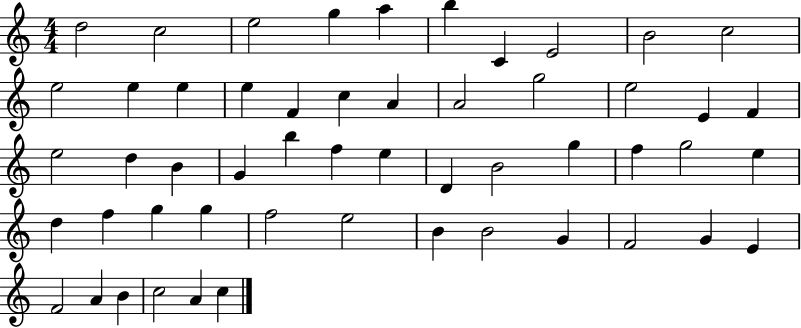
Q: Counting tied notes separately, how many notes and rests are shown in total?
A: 53